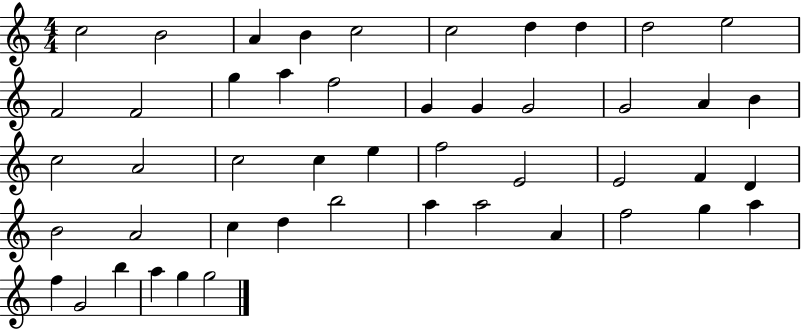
{
  \clef treble
  \numericTimeSignature
  \time 4/4
  \key c \major
  c''2 b'2 | a'4 b'4 c''2 | c''2 d''4 d''4 | d''2 e''2 | \break f'2 f'2 | g''4 a''4 f''2 | g'4 g'4 g'2 | g'2 a'4 b'4 | \break c''2 a'2 | c''2 c''4 e''4 | f''2 e'2 | e'2 f'4 d'4 | \break b'2 a'2 | c''4 d''4 b''2 | a''4 a''2 a'4 | f''2 g''4 a''4 | \break f''4 g'2 b''4 | a''4 g''4 g''2 | \bar "|."
}